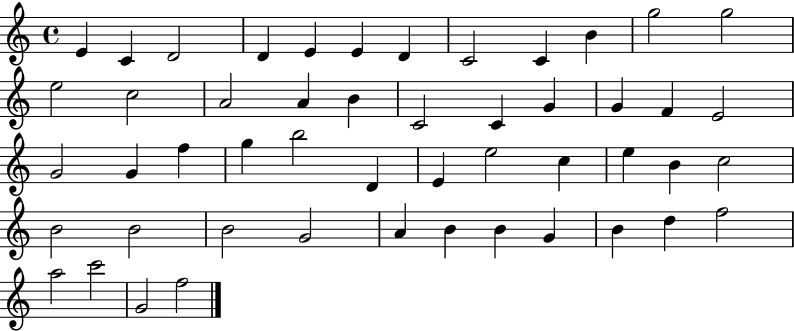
{
  \clef treble
  \time 4/4
  \defaultTimeSignature
  \key c \major
  e'4 c'4 d'2 | d'4 e'4 e'4 d'4 | c'2 c'4 b'4 | g''2 g''2 | \break e''2 c''2 | a'2 a'4 b'4 | c'2 c'4 g'4 | g'4 f'4 e'2 | \break g'2 g'4 f''4 | g''4 b''2 d'4 | e'4 e''2 c''4 | e''4 b'4 c''2 | \break b'2 b'2 | b'2 g'2 | a'4 b'4 b'4 g'4 | b'4 d''4 f''2 | \break a''2 c'''2 | g'2 f''2 | \bar "|."
}